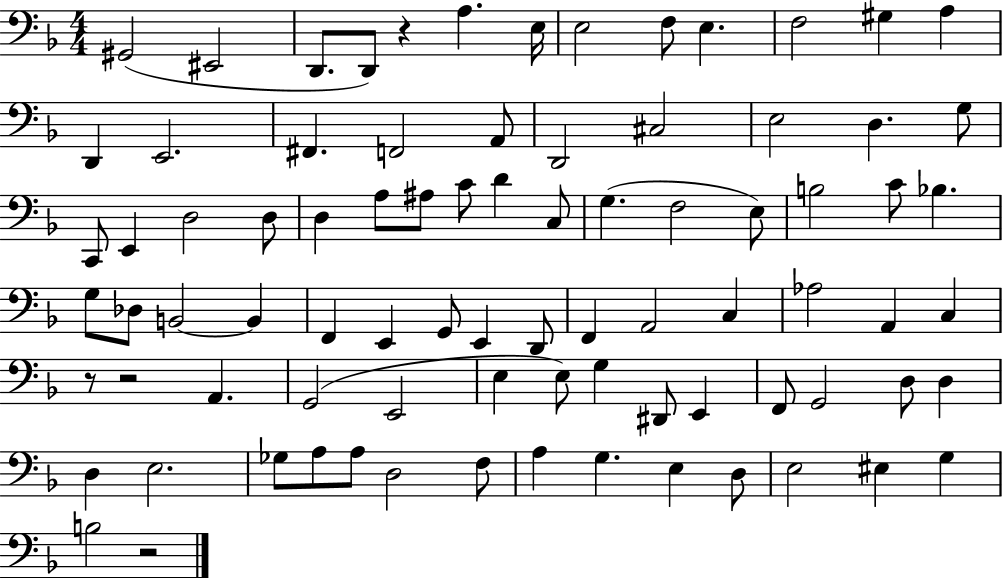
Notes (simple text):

G#2/h E#2/h D2/e. D2/e R/q A3/q. E3/s E3/h F3/e E3/q. F3/h G#3/q A3/q D2/q E2/h. F#2/q. F2/h A2/e D2/h C#3/h E3/h D3/q. G3/e C2/e E2/q D3/h D3/e D3/q A3/e A#3/e C4/e D4/q C3/e G3/q. F3/h E3/e B3/h C4/e Bb3/q. G3/e Db3/e B2/h B2/q F2/q E2/q G2/e E2/q D2/e F2/q A2/h C3/q Ab3/h A2/q C3/q R/e R/h A2/q. G2/h E2/h E3/q E3/e G3/q D#2/e E2/q F2/e G2/h D3/e D3/q D3/q E3/h. Gb3/e A3/e A3/e D3/h F3/e A3/q G3/q. E3/q D3/e E3/h E#3/q G3/q B3/h R/h